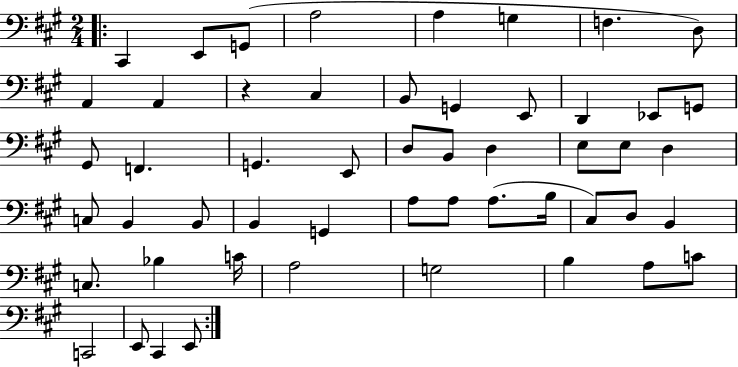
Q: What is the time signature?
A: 2/4